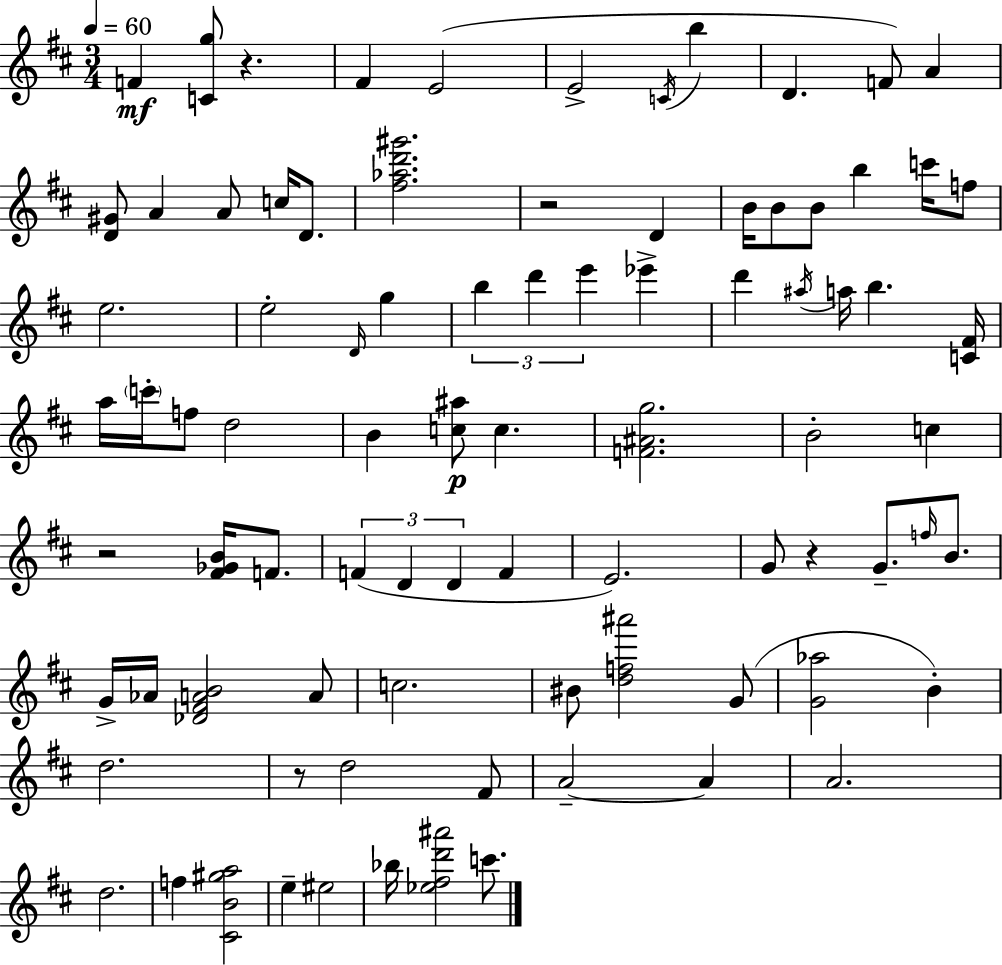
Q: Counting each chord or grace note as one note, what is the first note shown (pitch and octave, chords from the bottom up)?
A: F4